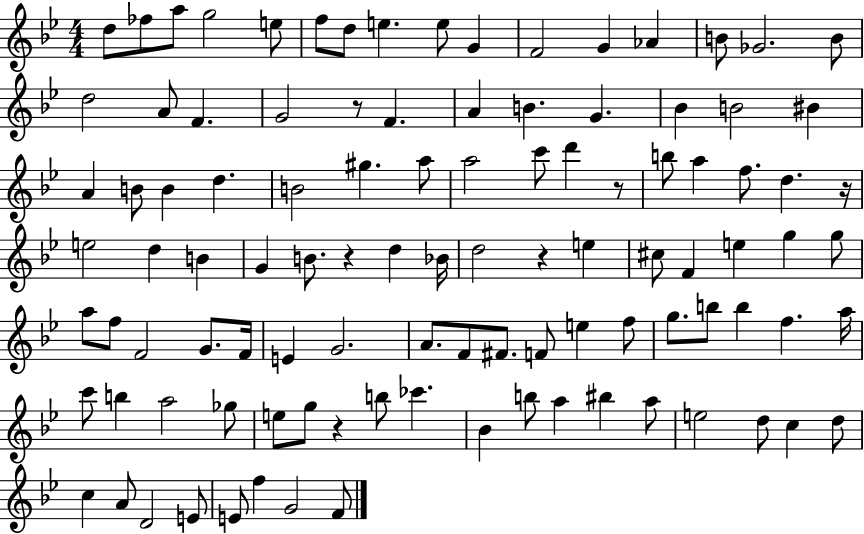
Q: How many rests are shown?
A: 6